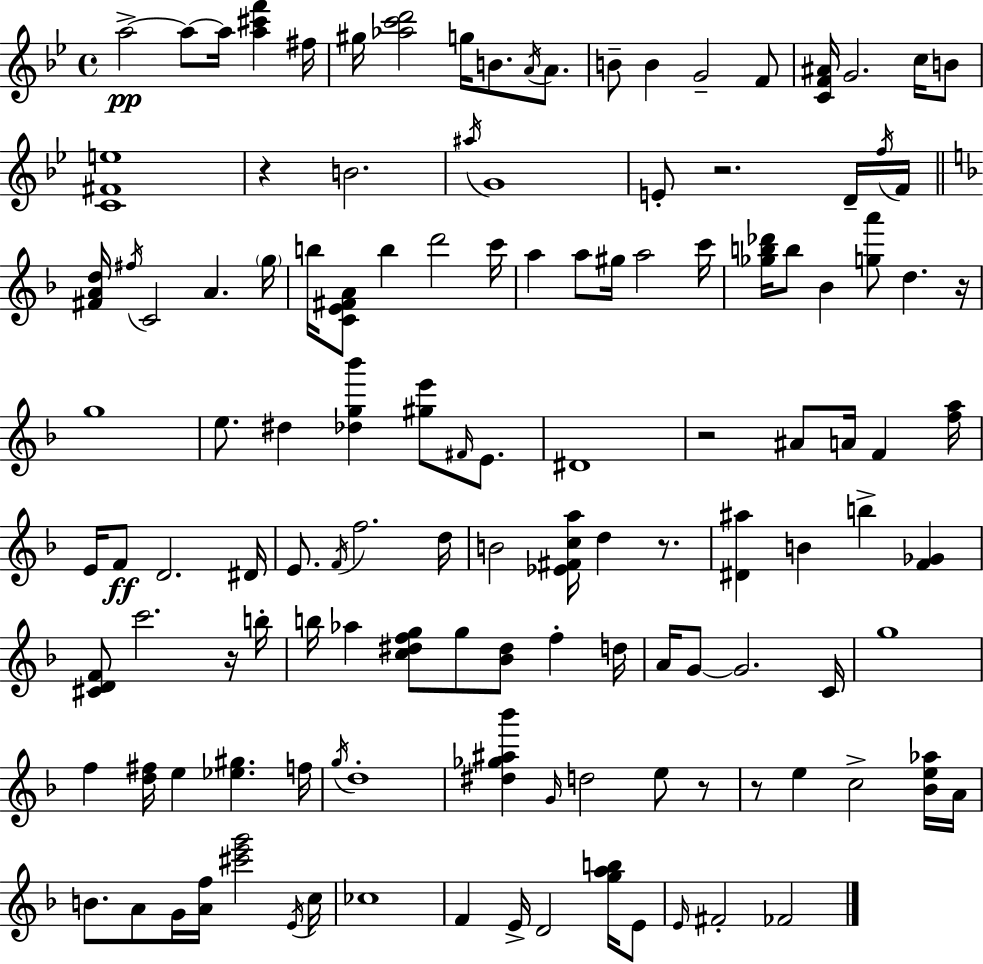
A5/h A5/e A5/s [A5,C#6,F6]/q F#5/s G#5/s [Ab5,C6,D6]/h G5/s B4/e. {A4/s} A4/e. B4/e B4/q G4/h F4/e [C4,F4,A#4]/s G4/h. C5/s B4/e [C4,F#4,E5]/w R/q B4/h. {A#5/s} G4/w E4/e R/h. D4/s {F5/s} F4/s [F#4,A4,D5]/s {F#5/s} C4/h A4/q. G5/s B5/s [C4,E4,F#4,A4]/e B5/q D6/h C6/s A5/q A5/e G#5/s A5/h C6/s [Gb5,B5,Db6]/s B5/e Bb4/q [G5,A6]/e D5/q. R/s G5/w E5/e. D#5/q [Db5,G5,Bb6]/q [G#5,E6]/e {F#4/s} E4/e. D#4/w R/h A#4/e A4/s F4/q [F5,A5]/s E4/s F4/e D4/h. D#4/s E4/e. {F4/s} F5/h. D5/s B4/h [Eb4,F#4,C5,A5]/s D5/q R/e. [D#4,A#5]/q B4/q B5/q [F4,Gb4]/q [C#4,D4,F4]/e C6/h. R/s B5/s B5/s Ab5/q [C5,D#5,F5,G5]/e G5/e [Bb4,D#5]/e F5/q D5/s A4/s G4/e G4/h. C4/s G5/w F5/q [D5,F#5]/s E5/q [Eb5,G#5]/q. F5/s {G5/s} D5/w [D#5,Gb5,A#5,Bb6]/q {G4/s} D5/h E5/e R/e R/e E5/q C5/h [Bb4,E5,Ab5]/s A4/s B4/e. A4/e G4/s [A4,F5]/s [C#6,E6,G6]/h {E4/s} C5/s Cb5/w F4/q E4/s D4/h [G5,A5,B5]/s E4/e {E4/s} F#4/h Fb4/h